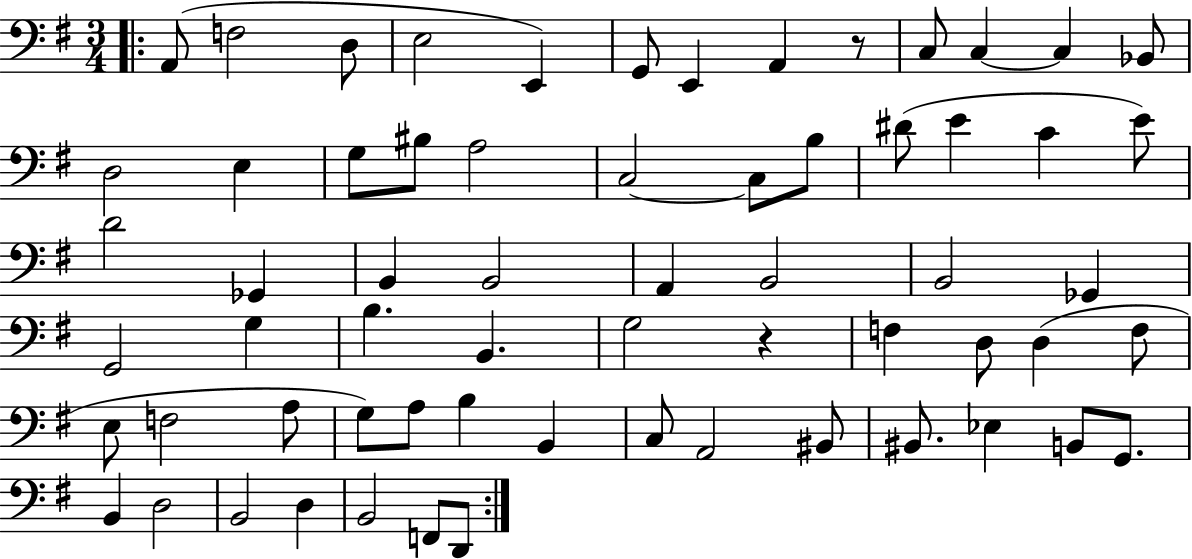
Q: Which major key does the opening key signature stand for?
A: G major